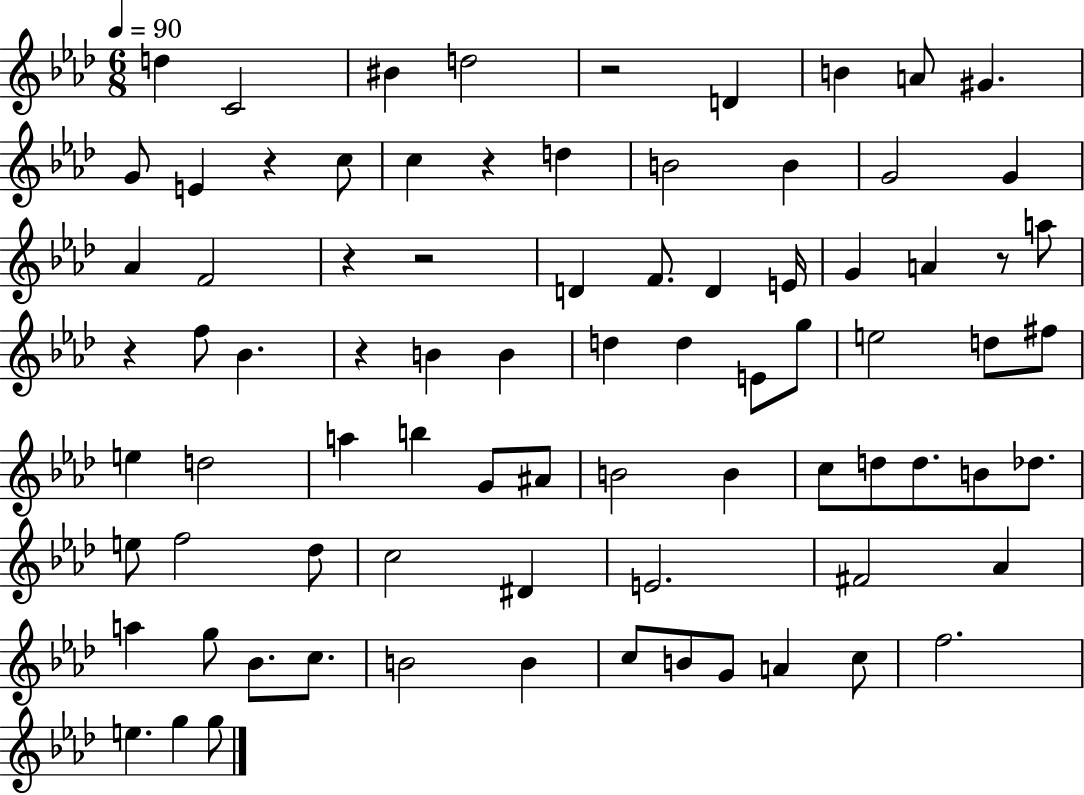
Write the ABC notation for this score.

X:1
T:
M:6/8
L:1/8
Q:1/4=90
K:Ab
=d2 C4 | ^B2 =d4 | z4 =D2 | =B2 =A ^G3 |
G =E2 z2 c | c2 z2 =d2 | =B4 =B2 | G4 G2 |
A2 F4 | z2 z4 | =D2 F3/2 =D2 =E/2 | G2 =A2 z =a |
z2 f B3 | z2 =B2 =B2 | =d2 =d2 =E g | =e4 =d ^f |
=e2 =d4 | =a2 =b2 G ^A | =B4 =B2 | c =d =d3/2 =B _d3/2 |
=e f4 d | c4 ^D2 | =E6 | ^F4 A2 |
=a2 g B3/2 c3/2 | =B4 =B2 | c =B G =A2 c | f6 |
=e3 g2 g |]